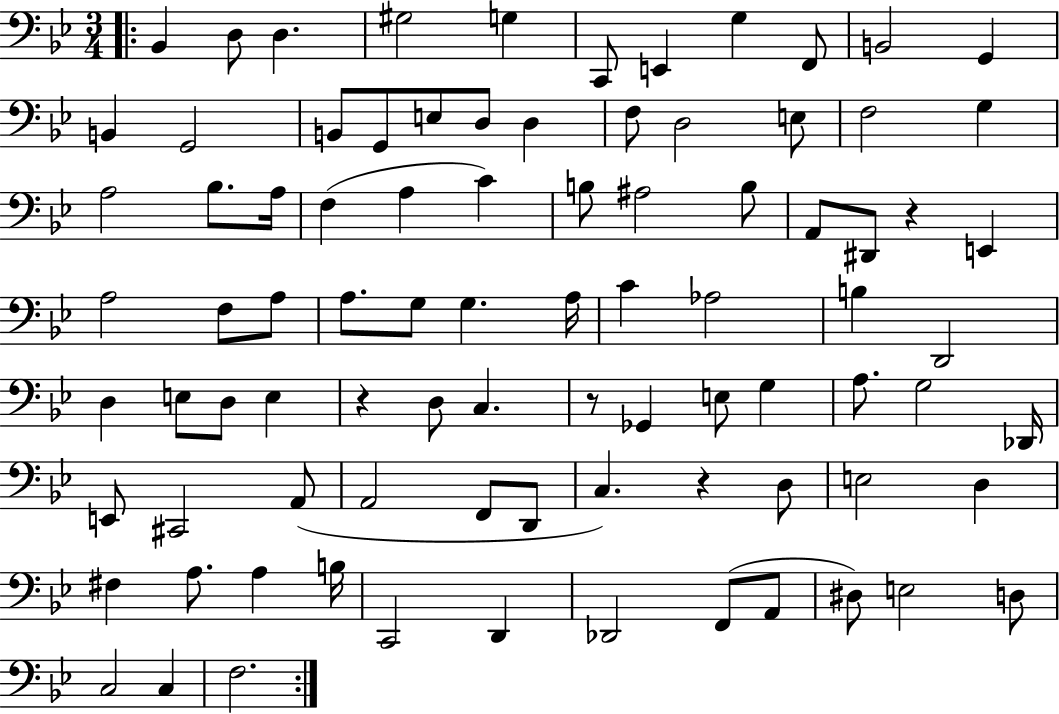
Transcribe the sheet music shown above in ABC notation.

X:1
T:
M:3/4
L:1/8
K:Bb clef=bass
|: B,,2 D, D,3 | ^G,4 =G,2 | C,, =E,,2 G,2 F,, | =B,,4 G,,2 |
=B,,2 G,,4 | =B,, G,, =E, D, D,2 | F, D,4 =E, | F,4 G,2 |
A,4 B,3/2 A,/2 | (F,2 A,2 C2) | =B, ^A,4 =B, | A,, ^D,, z2 =E,,2 |
A,4 F, A, | A,3/2 G, G,3 A,/2 | C2 _A,4 | =B,2 D,,4 |
D,2 =E, D, =E,2 | z2 D, C,3 | z _G,,2 =E, =G,2 | A,3/2 G,4 _D,,/2 |
=E,, ^C,,4 (A,, | A,,4 F,, D,, | C,3) z2 D, | =E,4 D,2 |
^F,2 A,3/2 A,2 =B,/2 | C,,4 D,,2 | _D,,4 (F,, A,, | ^D,) =E,4 =D, |
C,4 C,2 | F,6 :|